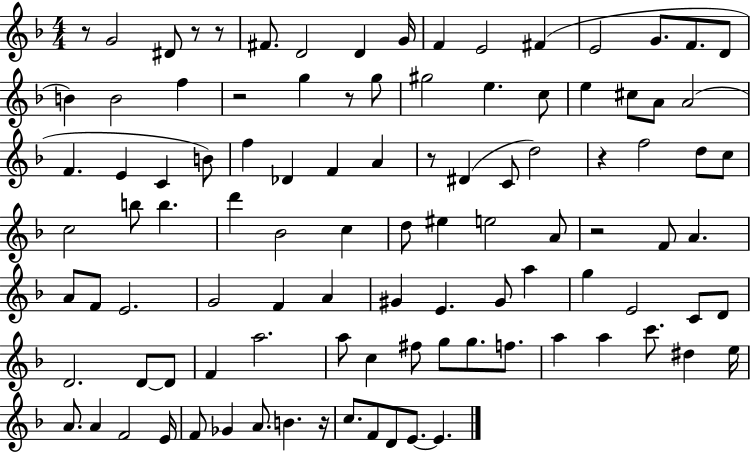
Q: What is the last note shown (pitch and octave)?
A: E4